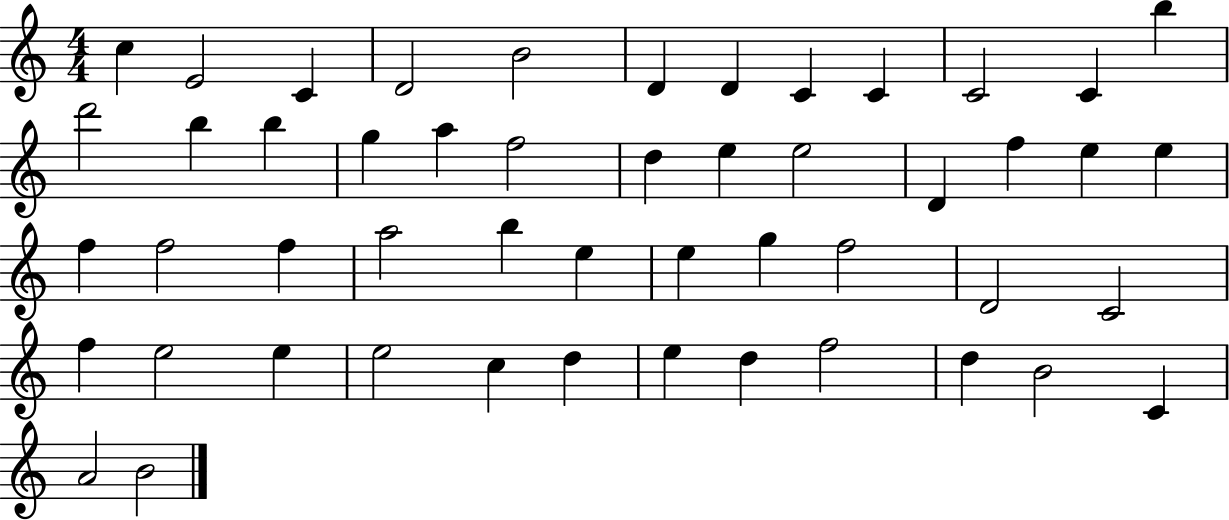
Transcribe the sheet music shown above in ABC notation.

X:1
T:
M:4/4
L:1/8
K:C
c2 E4 C2 | D4 B4 | D2 D2 C2 C2 | C4 C2 b2 |
d'4 b2 b2 | g2 a2 f4 | d2 e2 e4 | D2 f2 e2 e2 |
f2 f4 f2 | a4 b2 e2 | e2 g2 f4 | D4 C4 |
f2 e4 e2 | e4 c2 d2 | e2 d2 f4 | d2 B4 C2 |
A4 B4 |]